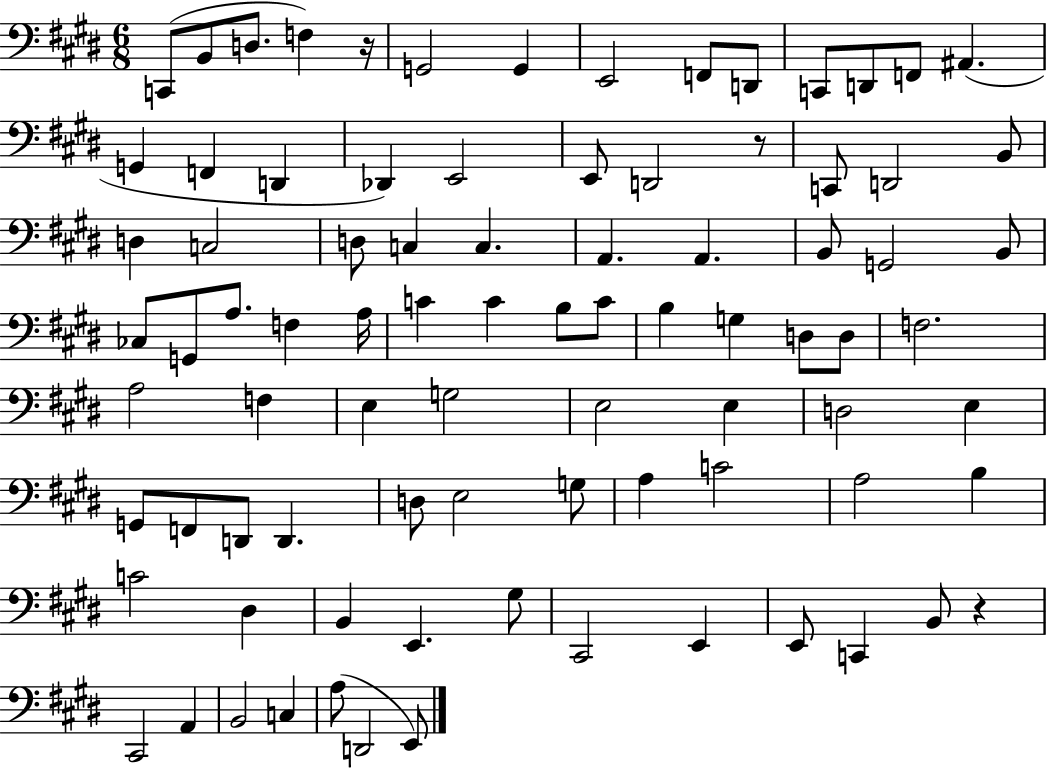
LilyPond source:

{
  \clef bass
  \numericTimeSignature
  \time 6/8
  \key e \major
  c,8( b,8 d8. f4) r16 | g,2 g,4 | e,2 f,8 d,8 | c,8 d,8 f,8 ais,4.( | \break g,4 f,4 d,4 | des,4) e,2 | e,8 d,2 r8 | c,8 d,2 b,8 | \break d4 c2 | d8 c4 c4. | a,4. a,4. | b,8 g,2 b,8 | \break ces8 g,8 a8. f4 a16 | c'4 c'4 b8 c'8 | b4 g4 d8 d8 | f2. | \break a2 f4 | e4 g2 | e2 e4 | d2 e4 | \break g,8 f,8 d,8 d,4. | d8 e2 g8 | a4 c'2 | a2 b4 | \break c'2 dis4 | b,4 e,4. gis8 | cis,2 e,4 | e,8 c,4 b,8 r4 | \break cis,2 a,4 | b,2 c4 | a8( d,2 e,8) | \bar "|."
}